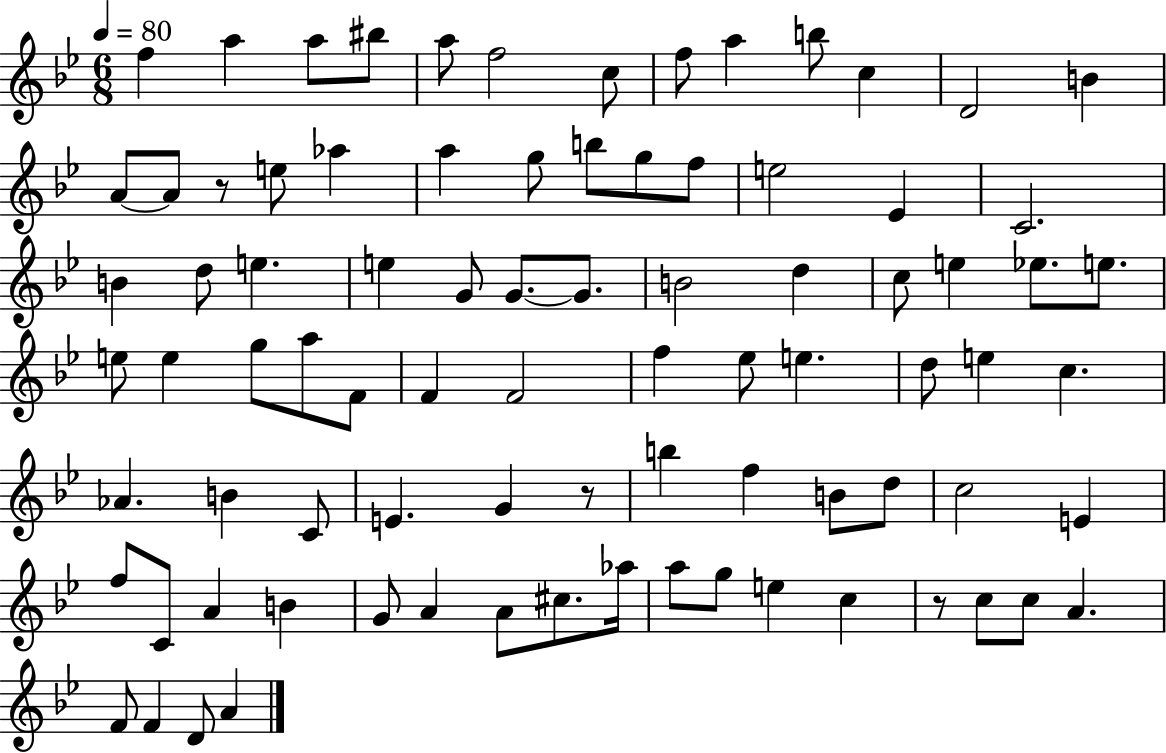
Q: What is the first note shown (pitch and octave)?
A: F5